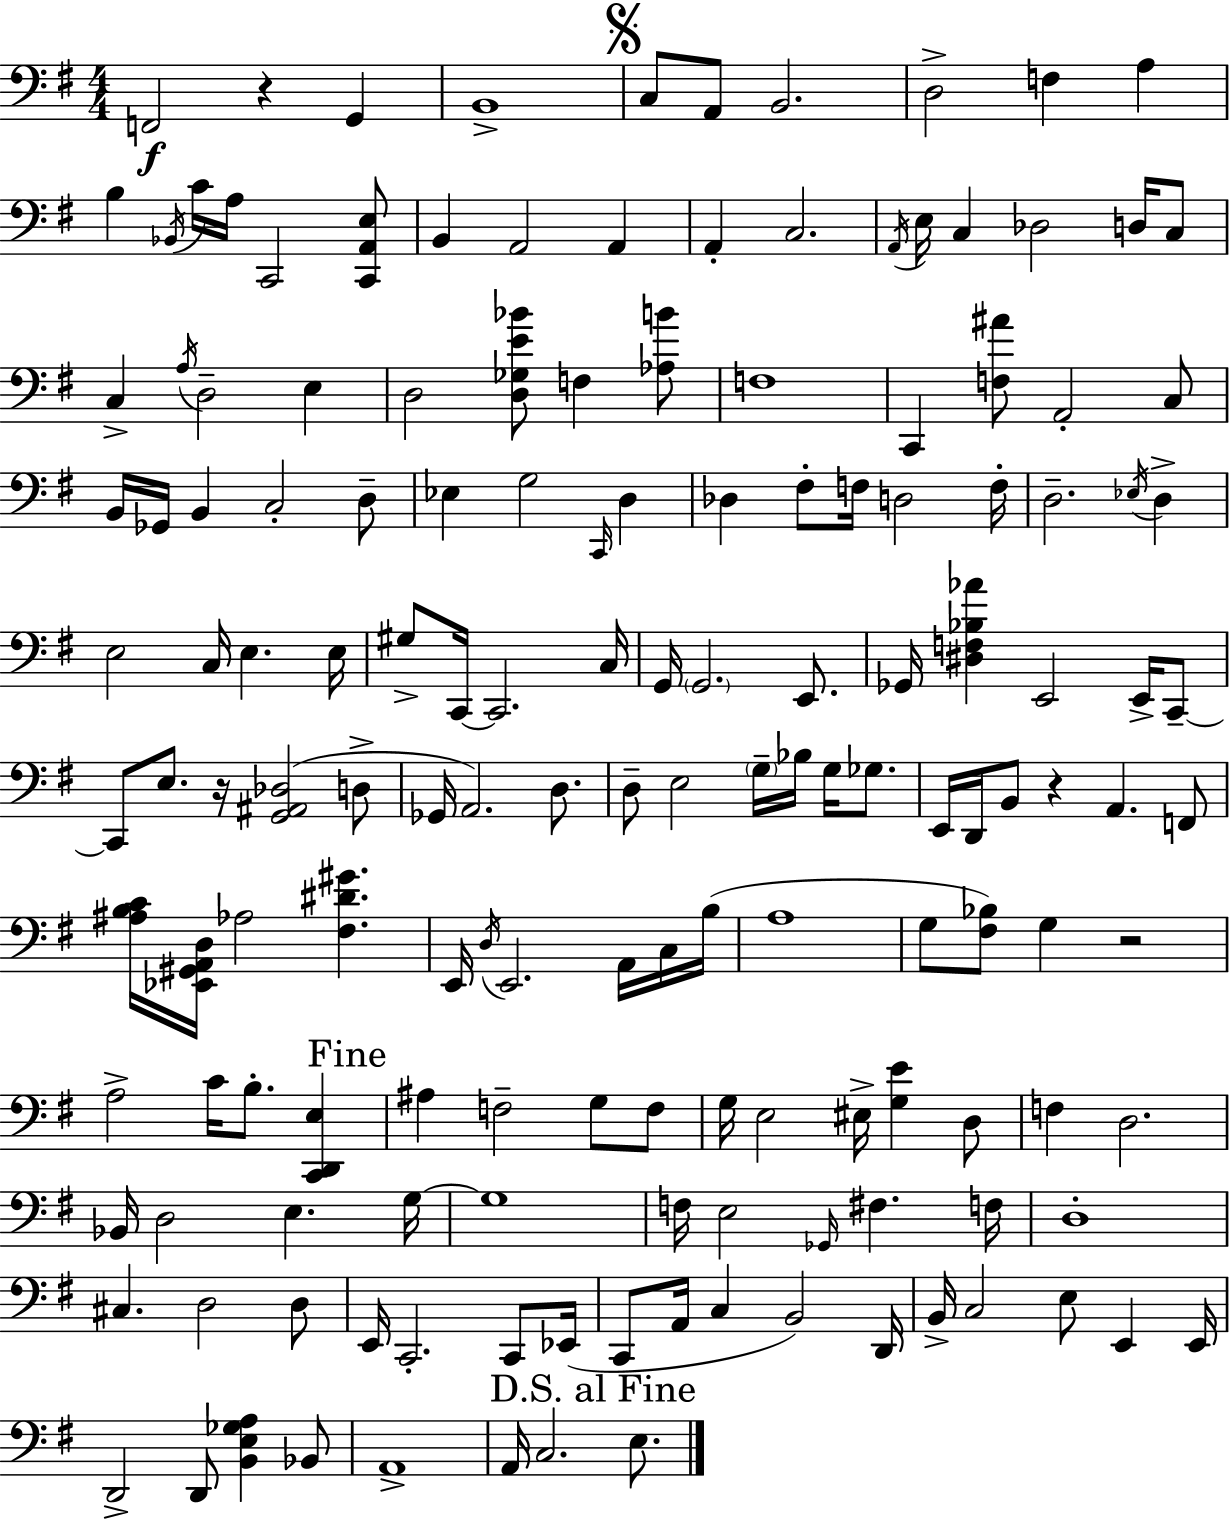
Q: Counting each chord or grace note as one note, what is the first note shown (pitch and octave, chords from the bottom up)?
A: F2